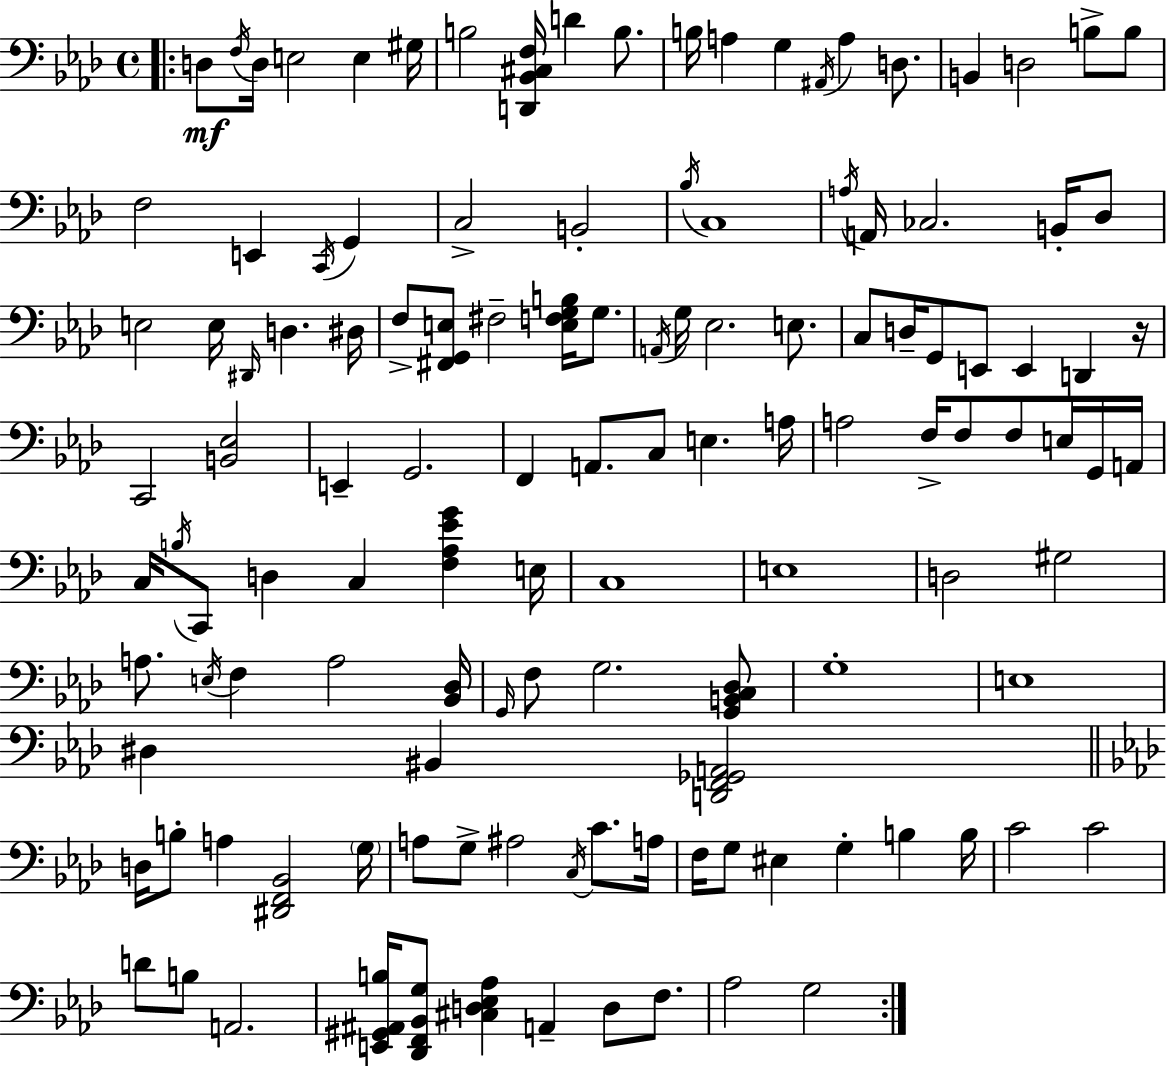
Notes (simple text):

D3/e {F3/s} D3/s E3/h E3/q G#3/s B3/h [D2,Bb2,C#3,F3]/s D4/q B3/e. B3/s A3/q G3/q {A#2/s} A3/q D3/e. B2/q D3/h B3/e B3/e F3/h E2/q {C2/s} G2/q C3/h B2/h {Bb3/s} C3/w {A3/s} A2/s Cb3/h. B2/s Db3/e E3/h E3/s {D#2/s} D3/q. D#3/s F3/e [F#2,G2,E3]/e F#3/h [E3,F3,G3,B3]/s G3/e. {A2/s} G3/s Eb3/h. E3/e. C3/e D3/s G2/e E2/e E2/q D2/q R/s C2/h [B2,Eb3]/h E2/q G2/h. F2/q A2/e. C3/e E3/q. A3/s A3/h F3/s F3/e F3/e E3/s G2/s A2/s C3/s {B3/s} C2/e D3/q C3/q [F3,Ab3,Eb4,G4]/q E3/s C3/w E3/w D3/h G#3/h A3/e. {E3/s} F3/q A3/h [Bb2,Db3]/s {G2/s} F3/e G3/h. [G2,B2,C3,Db3]/e G3/w E3/w D#3/q B#2/q [D2,F2,Gb2,A2]/h D3/s B3/e A3/q [D#2,F2,Bb2]/h G3/s A3/e G3/e A#3/h {C3/s} C4/e. A3/s F3/s G3/e E#3/q G3/q B3/q B3/s C4/h C4/h D4/e B3/e A2/h. [E2,G#2,A#2,B3]/s [Db2,F2,Bb2,G3]/e [C#3,D3,Eb3,Ab3]/q A2/q D3/e F3/e. Ab3/h G3/h